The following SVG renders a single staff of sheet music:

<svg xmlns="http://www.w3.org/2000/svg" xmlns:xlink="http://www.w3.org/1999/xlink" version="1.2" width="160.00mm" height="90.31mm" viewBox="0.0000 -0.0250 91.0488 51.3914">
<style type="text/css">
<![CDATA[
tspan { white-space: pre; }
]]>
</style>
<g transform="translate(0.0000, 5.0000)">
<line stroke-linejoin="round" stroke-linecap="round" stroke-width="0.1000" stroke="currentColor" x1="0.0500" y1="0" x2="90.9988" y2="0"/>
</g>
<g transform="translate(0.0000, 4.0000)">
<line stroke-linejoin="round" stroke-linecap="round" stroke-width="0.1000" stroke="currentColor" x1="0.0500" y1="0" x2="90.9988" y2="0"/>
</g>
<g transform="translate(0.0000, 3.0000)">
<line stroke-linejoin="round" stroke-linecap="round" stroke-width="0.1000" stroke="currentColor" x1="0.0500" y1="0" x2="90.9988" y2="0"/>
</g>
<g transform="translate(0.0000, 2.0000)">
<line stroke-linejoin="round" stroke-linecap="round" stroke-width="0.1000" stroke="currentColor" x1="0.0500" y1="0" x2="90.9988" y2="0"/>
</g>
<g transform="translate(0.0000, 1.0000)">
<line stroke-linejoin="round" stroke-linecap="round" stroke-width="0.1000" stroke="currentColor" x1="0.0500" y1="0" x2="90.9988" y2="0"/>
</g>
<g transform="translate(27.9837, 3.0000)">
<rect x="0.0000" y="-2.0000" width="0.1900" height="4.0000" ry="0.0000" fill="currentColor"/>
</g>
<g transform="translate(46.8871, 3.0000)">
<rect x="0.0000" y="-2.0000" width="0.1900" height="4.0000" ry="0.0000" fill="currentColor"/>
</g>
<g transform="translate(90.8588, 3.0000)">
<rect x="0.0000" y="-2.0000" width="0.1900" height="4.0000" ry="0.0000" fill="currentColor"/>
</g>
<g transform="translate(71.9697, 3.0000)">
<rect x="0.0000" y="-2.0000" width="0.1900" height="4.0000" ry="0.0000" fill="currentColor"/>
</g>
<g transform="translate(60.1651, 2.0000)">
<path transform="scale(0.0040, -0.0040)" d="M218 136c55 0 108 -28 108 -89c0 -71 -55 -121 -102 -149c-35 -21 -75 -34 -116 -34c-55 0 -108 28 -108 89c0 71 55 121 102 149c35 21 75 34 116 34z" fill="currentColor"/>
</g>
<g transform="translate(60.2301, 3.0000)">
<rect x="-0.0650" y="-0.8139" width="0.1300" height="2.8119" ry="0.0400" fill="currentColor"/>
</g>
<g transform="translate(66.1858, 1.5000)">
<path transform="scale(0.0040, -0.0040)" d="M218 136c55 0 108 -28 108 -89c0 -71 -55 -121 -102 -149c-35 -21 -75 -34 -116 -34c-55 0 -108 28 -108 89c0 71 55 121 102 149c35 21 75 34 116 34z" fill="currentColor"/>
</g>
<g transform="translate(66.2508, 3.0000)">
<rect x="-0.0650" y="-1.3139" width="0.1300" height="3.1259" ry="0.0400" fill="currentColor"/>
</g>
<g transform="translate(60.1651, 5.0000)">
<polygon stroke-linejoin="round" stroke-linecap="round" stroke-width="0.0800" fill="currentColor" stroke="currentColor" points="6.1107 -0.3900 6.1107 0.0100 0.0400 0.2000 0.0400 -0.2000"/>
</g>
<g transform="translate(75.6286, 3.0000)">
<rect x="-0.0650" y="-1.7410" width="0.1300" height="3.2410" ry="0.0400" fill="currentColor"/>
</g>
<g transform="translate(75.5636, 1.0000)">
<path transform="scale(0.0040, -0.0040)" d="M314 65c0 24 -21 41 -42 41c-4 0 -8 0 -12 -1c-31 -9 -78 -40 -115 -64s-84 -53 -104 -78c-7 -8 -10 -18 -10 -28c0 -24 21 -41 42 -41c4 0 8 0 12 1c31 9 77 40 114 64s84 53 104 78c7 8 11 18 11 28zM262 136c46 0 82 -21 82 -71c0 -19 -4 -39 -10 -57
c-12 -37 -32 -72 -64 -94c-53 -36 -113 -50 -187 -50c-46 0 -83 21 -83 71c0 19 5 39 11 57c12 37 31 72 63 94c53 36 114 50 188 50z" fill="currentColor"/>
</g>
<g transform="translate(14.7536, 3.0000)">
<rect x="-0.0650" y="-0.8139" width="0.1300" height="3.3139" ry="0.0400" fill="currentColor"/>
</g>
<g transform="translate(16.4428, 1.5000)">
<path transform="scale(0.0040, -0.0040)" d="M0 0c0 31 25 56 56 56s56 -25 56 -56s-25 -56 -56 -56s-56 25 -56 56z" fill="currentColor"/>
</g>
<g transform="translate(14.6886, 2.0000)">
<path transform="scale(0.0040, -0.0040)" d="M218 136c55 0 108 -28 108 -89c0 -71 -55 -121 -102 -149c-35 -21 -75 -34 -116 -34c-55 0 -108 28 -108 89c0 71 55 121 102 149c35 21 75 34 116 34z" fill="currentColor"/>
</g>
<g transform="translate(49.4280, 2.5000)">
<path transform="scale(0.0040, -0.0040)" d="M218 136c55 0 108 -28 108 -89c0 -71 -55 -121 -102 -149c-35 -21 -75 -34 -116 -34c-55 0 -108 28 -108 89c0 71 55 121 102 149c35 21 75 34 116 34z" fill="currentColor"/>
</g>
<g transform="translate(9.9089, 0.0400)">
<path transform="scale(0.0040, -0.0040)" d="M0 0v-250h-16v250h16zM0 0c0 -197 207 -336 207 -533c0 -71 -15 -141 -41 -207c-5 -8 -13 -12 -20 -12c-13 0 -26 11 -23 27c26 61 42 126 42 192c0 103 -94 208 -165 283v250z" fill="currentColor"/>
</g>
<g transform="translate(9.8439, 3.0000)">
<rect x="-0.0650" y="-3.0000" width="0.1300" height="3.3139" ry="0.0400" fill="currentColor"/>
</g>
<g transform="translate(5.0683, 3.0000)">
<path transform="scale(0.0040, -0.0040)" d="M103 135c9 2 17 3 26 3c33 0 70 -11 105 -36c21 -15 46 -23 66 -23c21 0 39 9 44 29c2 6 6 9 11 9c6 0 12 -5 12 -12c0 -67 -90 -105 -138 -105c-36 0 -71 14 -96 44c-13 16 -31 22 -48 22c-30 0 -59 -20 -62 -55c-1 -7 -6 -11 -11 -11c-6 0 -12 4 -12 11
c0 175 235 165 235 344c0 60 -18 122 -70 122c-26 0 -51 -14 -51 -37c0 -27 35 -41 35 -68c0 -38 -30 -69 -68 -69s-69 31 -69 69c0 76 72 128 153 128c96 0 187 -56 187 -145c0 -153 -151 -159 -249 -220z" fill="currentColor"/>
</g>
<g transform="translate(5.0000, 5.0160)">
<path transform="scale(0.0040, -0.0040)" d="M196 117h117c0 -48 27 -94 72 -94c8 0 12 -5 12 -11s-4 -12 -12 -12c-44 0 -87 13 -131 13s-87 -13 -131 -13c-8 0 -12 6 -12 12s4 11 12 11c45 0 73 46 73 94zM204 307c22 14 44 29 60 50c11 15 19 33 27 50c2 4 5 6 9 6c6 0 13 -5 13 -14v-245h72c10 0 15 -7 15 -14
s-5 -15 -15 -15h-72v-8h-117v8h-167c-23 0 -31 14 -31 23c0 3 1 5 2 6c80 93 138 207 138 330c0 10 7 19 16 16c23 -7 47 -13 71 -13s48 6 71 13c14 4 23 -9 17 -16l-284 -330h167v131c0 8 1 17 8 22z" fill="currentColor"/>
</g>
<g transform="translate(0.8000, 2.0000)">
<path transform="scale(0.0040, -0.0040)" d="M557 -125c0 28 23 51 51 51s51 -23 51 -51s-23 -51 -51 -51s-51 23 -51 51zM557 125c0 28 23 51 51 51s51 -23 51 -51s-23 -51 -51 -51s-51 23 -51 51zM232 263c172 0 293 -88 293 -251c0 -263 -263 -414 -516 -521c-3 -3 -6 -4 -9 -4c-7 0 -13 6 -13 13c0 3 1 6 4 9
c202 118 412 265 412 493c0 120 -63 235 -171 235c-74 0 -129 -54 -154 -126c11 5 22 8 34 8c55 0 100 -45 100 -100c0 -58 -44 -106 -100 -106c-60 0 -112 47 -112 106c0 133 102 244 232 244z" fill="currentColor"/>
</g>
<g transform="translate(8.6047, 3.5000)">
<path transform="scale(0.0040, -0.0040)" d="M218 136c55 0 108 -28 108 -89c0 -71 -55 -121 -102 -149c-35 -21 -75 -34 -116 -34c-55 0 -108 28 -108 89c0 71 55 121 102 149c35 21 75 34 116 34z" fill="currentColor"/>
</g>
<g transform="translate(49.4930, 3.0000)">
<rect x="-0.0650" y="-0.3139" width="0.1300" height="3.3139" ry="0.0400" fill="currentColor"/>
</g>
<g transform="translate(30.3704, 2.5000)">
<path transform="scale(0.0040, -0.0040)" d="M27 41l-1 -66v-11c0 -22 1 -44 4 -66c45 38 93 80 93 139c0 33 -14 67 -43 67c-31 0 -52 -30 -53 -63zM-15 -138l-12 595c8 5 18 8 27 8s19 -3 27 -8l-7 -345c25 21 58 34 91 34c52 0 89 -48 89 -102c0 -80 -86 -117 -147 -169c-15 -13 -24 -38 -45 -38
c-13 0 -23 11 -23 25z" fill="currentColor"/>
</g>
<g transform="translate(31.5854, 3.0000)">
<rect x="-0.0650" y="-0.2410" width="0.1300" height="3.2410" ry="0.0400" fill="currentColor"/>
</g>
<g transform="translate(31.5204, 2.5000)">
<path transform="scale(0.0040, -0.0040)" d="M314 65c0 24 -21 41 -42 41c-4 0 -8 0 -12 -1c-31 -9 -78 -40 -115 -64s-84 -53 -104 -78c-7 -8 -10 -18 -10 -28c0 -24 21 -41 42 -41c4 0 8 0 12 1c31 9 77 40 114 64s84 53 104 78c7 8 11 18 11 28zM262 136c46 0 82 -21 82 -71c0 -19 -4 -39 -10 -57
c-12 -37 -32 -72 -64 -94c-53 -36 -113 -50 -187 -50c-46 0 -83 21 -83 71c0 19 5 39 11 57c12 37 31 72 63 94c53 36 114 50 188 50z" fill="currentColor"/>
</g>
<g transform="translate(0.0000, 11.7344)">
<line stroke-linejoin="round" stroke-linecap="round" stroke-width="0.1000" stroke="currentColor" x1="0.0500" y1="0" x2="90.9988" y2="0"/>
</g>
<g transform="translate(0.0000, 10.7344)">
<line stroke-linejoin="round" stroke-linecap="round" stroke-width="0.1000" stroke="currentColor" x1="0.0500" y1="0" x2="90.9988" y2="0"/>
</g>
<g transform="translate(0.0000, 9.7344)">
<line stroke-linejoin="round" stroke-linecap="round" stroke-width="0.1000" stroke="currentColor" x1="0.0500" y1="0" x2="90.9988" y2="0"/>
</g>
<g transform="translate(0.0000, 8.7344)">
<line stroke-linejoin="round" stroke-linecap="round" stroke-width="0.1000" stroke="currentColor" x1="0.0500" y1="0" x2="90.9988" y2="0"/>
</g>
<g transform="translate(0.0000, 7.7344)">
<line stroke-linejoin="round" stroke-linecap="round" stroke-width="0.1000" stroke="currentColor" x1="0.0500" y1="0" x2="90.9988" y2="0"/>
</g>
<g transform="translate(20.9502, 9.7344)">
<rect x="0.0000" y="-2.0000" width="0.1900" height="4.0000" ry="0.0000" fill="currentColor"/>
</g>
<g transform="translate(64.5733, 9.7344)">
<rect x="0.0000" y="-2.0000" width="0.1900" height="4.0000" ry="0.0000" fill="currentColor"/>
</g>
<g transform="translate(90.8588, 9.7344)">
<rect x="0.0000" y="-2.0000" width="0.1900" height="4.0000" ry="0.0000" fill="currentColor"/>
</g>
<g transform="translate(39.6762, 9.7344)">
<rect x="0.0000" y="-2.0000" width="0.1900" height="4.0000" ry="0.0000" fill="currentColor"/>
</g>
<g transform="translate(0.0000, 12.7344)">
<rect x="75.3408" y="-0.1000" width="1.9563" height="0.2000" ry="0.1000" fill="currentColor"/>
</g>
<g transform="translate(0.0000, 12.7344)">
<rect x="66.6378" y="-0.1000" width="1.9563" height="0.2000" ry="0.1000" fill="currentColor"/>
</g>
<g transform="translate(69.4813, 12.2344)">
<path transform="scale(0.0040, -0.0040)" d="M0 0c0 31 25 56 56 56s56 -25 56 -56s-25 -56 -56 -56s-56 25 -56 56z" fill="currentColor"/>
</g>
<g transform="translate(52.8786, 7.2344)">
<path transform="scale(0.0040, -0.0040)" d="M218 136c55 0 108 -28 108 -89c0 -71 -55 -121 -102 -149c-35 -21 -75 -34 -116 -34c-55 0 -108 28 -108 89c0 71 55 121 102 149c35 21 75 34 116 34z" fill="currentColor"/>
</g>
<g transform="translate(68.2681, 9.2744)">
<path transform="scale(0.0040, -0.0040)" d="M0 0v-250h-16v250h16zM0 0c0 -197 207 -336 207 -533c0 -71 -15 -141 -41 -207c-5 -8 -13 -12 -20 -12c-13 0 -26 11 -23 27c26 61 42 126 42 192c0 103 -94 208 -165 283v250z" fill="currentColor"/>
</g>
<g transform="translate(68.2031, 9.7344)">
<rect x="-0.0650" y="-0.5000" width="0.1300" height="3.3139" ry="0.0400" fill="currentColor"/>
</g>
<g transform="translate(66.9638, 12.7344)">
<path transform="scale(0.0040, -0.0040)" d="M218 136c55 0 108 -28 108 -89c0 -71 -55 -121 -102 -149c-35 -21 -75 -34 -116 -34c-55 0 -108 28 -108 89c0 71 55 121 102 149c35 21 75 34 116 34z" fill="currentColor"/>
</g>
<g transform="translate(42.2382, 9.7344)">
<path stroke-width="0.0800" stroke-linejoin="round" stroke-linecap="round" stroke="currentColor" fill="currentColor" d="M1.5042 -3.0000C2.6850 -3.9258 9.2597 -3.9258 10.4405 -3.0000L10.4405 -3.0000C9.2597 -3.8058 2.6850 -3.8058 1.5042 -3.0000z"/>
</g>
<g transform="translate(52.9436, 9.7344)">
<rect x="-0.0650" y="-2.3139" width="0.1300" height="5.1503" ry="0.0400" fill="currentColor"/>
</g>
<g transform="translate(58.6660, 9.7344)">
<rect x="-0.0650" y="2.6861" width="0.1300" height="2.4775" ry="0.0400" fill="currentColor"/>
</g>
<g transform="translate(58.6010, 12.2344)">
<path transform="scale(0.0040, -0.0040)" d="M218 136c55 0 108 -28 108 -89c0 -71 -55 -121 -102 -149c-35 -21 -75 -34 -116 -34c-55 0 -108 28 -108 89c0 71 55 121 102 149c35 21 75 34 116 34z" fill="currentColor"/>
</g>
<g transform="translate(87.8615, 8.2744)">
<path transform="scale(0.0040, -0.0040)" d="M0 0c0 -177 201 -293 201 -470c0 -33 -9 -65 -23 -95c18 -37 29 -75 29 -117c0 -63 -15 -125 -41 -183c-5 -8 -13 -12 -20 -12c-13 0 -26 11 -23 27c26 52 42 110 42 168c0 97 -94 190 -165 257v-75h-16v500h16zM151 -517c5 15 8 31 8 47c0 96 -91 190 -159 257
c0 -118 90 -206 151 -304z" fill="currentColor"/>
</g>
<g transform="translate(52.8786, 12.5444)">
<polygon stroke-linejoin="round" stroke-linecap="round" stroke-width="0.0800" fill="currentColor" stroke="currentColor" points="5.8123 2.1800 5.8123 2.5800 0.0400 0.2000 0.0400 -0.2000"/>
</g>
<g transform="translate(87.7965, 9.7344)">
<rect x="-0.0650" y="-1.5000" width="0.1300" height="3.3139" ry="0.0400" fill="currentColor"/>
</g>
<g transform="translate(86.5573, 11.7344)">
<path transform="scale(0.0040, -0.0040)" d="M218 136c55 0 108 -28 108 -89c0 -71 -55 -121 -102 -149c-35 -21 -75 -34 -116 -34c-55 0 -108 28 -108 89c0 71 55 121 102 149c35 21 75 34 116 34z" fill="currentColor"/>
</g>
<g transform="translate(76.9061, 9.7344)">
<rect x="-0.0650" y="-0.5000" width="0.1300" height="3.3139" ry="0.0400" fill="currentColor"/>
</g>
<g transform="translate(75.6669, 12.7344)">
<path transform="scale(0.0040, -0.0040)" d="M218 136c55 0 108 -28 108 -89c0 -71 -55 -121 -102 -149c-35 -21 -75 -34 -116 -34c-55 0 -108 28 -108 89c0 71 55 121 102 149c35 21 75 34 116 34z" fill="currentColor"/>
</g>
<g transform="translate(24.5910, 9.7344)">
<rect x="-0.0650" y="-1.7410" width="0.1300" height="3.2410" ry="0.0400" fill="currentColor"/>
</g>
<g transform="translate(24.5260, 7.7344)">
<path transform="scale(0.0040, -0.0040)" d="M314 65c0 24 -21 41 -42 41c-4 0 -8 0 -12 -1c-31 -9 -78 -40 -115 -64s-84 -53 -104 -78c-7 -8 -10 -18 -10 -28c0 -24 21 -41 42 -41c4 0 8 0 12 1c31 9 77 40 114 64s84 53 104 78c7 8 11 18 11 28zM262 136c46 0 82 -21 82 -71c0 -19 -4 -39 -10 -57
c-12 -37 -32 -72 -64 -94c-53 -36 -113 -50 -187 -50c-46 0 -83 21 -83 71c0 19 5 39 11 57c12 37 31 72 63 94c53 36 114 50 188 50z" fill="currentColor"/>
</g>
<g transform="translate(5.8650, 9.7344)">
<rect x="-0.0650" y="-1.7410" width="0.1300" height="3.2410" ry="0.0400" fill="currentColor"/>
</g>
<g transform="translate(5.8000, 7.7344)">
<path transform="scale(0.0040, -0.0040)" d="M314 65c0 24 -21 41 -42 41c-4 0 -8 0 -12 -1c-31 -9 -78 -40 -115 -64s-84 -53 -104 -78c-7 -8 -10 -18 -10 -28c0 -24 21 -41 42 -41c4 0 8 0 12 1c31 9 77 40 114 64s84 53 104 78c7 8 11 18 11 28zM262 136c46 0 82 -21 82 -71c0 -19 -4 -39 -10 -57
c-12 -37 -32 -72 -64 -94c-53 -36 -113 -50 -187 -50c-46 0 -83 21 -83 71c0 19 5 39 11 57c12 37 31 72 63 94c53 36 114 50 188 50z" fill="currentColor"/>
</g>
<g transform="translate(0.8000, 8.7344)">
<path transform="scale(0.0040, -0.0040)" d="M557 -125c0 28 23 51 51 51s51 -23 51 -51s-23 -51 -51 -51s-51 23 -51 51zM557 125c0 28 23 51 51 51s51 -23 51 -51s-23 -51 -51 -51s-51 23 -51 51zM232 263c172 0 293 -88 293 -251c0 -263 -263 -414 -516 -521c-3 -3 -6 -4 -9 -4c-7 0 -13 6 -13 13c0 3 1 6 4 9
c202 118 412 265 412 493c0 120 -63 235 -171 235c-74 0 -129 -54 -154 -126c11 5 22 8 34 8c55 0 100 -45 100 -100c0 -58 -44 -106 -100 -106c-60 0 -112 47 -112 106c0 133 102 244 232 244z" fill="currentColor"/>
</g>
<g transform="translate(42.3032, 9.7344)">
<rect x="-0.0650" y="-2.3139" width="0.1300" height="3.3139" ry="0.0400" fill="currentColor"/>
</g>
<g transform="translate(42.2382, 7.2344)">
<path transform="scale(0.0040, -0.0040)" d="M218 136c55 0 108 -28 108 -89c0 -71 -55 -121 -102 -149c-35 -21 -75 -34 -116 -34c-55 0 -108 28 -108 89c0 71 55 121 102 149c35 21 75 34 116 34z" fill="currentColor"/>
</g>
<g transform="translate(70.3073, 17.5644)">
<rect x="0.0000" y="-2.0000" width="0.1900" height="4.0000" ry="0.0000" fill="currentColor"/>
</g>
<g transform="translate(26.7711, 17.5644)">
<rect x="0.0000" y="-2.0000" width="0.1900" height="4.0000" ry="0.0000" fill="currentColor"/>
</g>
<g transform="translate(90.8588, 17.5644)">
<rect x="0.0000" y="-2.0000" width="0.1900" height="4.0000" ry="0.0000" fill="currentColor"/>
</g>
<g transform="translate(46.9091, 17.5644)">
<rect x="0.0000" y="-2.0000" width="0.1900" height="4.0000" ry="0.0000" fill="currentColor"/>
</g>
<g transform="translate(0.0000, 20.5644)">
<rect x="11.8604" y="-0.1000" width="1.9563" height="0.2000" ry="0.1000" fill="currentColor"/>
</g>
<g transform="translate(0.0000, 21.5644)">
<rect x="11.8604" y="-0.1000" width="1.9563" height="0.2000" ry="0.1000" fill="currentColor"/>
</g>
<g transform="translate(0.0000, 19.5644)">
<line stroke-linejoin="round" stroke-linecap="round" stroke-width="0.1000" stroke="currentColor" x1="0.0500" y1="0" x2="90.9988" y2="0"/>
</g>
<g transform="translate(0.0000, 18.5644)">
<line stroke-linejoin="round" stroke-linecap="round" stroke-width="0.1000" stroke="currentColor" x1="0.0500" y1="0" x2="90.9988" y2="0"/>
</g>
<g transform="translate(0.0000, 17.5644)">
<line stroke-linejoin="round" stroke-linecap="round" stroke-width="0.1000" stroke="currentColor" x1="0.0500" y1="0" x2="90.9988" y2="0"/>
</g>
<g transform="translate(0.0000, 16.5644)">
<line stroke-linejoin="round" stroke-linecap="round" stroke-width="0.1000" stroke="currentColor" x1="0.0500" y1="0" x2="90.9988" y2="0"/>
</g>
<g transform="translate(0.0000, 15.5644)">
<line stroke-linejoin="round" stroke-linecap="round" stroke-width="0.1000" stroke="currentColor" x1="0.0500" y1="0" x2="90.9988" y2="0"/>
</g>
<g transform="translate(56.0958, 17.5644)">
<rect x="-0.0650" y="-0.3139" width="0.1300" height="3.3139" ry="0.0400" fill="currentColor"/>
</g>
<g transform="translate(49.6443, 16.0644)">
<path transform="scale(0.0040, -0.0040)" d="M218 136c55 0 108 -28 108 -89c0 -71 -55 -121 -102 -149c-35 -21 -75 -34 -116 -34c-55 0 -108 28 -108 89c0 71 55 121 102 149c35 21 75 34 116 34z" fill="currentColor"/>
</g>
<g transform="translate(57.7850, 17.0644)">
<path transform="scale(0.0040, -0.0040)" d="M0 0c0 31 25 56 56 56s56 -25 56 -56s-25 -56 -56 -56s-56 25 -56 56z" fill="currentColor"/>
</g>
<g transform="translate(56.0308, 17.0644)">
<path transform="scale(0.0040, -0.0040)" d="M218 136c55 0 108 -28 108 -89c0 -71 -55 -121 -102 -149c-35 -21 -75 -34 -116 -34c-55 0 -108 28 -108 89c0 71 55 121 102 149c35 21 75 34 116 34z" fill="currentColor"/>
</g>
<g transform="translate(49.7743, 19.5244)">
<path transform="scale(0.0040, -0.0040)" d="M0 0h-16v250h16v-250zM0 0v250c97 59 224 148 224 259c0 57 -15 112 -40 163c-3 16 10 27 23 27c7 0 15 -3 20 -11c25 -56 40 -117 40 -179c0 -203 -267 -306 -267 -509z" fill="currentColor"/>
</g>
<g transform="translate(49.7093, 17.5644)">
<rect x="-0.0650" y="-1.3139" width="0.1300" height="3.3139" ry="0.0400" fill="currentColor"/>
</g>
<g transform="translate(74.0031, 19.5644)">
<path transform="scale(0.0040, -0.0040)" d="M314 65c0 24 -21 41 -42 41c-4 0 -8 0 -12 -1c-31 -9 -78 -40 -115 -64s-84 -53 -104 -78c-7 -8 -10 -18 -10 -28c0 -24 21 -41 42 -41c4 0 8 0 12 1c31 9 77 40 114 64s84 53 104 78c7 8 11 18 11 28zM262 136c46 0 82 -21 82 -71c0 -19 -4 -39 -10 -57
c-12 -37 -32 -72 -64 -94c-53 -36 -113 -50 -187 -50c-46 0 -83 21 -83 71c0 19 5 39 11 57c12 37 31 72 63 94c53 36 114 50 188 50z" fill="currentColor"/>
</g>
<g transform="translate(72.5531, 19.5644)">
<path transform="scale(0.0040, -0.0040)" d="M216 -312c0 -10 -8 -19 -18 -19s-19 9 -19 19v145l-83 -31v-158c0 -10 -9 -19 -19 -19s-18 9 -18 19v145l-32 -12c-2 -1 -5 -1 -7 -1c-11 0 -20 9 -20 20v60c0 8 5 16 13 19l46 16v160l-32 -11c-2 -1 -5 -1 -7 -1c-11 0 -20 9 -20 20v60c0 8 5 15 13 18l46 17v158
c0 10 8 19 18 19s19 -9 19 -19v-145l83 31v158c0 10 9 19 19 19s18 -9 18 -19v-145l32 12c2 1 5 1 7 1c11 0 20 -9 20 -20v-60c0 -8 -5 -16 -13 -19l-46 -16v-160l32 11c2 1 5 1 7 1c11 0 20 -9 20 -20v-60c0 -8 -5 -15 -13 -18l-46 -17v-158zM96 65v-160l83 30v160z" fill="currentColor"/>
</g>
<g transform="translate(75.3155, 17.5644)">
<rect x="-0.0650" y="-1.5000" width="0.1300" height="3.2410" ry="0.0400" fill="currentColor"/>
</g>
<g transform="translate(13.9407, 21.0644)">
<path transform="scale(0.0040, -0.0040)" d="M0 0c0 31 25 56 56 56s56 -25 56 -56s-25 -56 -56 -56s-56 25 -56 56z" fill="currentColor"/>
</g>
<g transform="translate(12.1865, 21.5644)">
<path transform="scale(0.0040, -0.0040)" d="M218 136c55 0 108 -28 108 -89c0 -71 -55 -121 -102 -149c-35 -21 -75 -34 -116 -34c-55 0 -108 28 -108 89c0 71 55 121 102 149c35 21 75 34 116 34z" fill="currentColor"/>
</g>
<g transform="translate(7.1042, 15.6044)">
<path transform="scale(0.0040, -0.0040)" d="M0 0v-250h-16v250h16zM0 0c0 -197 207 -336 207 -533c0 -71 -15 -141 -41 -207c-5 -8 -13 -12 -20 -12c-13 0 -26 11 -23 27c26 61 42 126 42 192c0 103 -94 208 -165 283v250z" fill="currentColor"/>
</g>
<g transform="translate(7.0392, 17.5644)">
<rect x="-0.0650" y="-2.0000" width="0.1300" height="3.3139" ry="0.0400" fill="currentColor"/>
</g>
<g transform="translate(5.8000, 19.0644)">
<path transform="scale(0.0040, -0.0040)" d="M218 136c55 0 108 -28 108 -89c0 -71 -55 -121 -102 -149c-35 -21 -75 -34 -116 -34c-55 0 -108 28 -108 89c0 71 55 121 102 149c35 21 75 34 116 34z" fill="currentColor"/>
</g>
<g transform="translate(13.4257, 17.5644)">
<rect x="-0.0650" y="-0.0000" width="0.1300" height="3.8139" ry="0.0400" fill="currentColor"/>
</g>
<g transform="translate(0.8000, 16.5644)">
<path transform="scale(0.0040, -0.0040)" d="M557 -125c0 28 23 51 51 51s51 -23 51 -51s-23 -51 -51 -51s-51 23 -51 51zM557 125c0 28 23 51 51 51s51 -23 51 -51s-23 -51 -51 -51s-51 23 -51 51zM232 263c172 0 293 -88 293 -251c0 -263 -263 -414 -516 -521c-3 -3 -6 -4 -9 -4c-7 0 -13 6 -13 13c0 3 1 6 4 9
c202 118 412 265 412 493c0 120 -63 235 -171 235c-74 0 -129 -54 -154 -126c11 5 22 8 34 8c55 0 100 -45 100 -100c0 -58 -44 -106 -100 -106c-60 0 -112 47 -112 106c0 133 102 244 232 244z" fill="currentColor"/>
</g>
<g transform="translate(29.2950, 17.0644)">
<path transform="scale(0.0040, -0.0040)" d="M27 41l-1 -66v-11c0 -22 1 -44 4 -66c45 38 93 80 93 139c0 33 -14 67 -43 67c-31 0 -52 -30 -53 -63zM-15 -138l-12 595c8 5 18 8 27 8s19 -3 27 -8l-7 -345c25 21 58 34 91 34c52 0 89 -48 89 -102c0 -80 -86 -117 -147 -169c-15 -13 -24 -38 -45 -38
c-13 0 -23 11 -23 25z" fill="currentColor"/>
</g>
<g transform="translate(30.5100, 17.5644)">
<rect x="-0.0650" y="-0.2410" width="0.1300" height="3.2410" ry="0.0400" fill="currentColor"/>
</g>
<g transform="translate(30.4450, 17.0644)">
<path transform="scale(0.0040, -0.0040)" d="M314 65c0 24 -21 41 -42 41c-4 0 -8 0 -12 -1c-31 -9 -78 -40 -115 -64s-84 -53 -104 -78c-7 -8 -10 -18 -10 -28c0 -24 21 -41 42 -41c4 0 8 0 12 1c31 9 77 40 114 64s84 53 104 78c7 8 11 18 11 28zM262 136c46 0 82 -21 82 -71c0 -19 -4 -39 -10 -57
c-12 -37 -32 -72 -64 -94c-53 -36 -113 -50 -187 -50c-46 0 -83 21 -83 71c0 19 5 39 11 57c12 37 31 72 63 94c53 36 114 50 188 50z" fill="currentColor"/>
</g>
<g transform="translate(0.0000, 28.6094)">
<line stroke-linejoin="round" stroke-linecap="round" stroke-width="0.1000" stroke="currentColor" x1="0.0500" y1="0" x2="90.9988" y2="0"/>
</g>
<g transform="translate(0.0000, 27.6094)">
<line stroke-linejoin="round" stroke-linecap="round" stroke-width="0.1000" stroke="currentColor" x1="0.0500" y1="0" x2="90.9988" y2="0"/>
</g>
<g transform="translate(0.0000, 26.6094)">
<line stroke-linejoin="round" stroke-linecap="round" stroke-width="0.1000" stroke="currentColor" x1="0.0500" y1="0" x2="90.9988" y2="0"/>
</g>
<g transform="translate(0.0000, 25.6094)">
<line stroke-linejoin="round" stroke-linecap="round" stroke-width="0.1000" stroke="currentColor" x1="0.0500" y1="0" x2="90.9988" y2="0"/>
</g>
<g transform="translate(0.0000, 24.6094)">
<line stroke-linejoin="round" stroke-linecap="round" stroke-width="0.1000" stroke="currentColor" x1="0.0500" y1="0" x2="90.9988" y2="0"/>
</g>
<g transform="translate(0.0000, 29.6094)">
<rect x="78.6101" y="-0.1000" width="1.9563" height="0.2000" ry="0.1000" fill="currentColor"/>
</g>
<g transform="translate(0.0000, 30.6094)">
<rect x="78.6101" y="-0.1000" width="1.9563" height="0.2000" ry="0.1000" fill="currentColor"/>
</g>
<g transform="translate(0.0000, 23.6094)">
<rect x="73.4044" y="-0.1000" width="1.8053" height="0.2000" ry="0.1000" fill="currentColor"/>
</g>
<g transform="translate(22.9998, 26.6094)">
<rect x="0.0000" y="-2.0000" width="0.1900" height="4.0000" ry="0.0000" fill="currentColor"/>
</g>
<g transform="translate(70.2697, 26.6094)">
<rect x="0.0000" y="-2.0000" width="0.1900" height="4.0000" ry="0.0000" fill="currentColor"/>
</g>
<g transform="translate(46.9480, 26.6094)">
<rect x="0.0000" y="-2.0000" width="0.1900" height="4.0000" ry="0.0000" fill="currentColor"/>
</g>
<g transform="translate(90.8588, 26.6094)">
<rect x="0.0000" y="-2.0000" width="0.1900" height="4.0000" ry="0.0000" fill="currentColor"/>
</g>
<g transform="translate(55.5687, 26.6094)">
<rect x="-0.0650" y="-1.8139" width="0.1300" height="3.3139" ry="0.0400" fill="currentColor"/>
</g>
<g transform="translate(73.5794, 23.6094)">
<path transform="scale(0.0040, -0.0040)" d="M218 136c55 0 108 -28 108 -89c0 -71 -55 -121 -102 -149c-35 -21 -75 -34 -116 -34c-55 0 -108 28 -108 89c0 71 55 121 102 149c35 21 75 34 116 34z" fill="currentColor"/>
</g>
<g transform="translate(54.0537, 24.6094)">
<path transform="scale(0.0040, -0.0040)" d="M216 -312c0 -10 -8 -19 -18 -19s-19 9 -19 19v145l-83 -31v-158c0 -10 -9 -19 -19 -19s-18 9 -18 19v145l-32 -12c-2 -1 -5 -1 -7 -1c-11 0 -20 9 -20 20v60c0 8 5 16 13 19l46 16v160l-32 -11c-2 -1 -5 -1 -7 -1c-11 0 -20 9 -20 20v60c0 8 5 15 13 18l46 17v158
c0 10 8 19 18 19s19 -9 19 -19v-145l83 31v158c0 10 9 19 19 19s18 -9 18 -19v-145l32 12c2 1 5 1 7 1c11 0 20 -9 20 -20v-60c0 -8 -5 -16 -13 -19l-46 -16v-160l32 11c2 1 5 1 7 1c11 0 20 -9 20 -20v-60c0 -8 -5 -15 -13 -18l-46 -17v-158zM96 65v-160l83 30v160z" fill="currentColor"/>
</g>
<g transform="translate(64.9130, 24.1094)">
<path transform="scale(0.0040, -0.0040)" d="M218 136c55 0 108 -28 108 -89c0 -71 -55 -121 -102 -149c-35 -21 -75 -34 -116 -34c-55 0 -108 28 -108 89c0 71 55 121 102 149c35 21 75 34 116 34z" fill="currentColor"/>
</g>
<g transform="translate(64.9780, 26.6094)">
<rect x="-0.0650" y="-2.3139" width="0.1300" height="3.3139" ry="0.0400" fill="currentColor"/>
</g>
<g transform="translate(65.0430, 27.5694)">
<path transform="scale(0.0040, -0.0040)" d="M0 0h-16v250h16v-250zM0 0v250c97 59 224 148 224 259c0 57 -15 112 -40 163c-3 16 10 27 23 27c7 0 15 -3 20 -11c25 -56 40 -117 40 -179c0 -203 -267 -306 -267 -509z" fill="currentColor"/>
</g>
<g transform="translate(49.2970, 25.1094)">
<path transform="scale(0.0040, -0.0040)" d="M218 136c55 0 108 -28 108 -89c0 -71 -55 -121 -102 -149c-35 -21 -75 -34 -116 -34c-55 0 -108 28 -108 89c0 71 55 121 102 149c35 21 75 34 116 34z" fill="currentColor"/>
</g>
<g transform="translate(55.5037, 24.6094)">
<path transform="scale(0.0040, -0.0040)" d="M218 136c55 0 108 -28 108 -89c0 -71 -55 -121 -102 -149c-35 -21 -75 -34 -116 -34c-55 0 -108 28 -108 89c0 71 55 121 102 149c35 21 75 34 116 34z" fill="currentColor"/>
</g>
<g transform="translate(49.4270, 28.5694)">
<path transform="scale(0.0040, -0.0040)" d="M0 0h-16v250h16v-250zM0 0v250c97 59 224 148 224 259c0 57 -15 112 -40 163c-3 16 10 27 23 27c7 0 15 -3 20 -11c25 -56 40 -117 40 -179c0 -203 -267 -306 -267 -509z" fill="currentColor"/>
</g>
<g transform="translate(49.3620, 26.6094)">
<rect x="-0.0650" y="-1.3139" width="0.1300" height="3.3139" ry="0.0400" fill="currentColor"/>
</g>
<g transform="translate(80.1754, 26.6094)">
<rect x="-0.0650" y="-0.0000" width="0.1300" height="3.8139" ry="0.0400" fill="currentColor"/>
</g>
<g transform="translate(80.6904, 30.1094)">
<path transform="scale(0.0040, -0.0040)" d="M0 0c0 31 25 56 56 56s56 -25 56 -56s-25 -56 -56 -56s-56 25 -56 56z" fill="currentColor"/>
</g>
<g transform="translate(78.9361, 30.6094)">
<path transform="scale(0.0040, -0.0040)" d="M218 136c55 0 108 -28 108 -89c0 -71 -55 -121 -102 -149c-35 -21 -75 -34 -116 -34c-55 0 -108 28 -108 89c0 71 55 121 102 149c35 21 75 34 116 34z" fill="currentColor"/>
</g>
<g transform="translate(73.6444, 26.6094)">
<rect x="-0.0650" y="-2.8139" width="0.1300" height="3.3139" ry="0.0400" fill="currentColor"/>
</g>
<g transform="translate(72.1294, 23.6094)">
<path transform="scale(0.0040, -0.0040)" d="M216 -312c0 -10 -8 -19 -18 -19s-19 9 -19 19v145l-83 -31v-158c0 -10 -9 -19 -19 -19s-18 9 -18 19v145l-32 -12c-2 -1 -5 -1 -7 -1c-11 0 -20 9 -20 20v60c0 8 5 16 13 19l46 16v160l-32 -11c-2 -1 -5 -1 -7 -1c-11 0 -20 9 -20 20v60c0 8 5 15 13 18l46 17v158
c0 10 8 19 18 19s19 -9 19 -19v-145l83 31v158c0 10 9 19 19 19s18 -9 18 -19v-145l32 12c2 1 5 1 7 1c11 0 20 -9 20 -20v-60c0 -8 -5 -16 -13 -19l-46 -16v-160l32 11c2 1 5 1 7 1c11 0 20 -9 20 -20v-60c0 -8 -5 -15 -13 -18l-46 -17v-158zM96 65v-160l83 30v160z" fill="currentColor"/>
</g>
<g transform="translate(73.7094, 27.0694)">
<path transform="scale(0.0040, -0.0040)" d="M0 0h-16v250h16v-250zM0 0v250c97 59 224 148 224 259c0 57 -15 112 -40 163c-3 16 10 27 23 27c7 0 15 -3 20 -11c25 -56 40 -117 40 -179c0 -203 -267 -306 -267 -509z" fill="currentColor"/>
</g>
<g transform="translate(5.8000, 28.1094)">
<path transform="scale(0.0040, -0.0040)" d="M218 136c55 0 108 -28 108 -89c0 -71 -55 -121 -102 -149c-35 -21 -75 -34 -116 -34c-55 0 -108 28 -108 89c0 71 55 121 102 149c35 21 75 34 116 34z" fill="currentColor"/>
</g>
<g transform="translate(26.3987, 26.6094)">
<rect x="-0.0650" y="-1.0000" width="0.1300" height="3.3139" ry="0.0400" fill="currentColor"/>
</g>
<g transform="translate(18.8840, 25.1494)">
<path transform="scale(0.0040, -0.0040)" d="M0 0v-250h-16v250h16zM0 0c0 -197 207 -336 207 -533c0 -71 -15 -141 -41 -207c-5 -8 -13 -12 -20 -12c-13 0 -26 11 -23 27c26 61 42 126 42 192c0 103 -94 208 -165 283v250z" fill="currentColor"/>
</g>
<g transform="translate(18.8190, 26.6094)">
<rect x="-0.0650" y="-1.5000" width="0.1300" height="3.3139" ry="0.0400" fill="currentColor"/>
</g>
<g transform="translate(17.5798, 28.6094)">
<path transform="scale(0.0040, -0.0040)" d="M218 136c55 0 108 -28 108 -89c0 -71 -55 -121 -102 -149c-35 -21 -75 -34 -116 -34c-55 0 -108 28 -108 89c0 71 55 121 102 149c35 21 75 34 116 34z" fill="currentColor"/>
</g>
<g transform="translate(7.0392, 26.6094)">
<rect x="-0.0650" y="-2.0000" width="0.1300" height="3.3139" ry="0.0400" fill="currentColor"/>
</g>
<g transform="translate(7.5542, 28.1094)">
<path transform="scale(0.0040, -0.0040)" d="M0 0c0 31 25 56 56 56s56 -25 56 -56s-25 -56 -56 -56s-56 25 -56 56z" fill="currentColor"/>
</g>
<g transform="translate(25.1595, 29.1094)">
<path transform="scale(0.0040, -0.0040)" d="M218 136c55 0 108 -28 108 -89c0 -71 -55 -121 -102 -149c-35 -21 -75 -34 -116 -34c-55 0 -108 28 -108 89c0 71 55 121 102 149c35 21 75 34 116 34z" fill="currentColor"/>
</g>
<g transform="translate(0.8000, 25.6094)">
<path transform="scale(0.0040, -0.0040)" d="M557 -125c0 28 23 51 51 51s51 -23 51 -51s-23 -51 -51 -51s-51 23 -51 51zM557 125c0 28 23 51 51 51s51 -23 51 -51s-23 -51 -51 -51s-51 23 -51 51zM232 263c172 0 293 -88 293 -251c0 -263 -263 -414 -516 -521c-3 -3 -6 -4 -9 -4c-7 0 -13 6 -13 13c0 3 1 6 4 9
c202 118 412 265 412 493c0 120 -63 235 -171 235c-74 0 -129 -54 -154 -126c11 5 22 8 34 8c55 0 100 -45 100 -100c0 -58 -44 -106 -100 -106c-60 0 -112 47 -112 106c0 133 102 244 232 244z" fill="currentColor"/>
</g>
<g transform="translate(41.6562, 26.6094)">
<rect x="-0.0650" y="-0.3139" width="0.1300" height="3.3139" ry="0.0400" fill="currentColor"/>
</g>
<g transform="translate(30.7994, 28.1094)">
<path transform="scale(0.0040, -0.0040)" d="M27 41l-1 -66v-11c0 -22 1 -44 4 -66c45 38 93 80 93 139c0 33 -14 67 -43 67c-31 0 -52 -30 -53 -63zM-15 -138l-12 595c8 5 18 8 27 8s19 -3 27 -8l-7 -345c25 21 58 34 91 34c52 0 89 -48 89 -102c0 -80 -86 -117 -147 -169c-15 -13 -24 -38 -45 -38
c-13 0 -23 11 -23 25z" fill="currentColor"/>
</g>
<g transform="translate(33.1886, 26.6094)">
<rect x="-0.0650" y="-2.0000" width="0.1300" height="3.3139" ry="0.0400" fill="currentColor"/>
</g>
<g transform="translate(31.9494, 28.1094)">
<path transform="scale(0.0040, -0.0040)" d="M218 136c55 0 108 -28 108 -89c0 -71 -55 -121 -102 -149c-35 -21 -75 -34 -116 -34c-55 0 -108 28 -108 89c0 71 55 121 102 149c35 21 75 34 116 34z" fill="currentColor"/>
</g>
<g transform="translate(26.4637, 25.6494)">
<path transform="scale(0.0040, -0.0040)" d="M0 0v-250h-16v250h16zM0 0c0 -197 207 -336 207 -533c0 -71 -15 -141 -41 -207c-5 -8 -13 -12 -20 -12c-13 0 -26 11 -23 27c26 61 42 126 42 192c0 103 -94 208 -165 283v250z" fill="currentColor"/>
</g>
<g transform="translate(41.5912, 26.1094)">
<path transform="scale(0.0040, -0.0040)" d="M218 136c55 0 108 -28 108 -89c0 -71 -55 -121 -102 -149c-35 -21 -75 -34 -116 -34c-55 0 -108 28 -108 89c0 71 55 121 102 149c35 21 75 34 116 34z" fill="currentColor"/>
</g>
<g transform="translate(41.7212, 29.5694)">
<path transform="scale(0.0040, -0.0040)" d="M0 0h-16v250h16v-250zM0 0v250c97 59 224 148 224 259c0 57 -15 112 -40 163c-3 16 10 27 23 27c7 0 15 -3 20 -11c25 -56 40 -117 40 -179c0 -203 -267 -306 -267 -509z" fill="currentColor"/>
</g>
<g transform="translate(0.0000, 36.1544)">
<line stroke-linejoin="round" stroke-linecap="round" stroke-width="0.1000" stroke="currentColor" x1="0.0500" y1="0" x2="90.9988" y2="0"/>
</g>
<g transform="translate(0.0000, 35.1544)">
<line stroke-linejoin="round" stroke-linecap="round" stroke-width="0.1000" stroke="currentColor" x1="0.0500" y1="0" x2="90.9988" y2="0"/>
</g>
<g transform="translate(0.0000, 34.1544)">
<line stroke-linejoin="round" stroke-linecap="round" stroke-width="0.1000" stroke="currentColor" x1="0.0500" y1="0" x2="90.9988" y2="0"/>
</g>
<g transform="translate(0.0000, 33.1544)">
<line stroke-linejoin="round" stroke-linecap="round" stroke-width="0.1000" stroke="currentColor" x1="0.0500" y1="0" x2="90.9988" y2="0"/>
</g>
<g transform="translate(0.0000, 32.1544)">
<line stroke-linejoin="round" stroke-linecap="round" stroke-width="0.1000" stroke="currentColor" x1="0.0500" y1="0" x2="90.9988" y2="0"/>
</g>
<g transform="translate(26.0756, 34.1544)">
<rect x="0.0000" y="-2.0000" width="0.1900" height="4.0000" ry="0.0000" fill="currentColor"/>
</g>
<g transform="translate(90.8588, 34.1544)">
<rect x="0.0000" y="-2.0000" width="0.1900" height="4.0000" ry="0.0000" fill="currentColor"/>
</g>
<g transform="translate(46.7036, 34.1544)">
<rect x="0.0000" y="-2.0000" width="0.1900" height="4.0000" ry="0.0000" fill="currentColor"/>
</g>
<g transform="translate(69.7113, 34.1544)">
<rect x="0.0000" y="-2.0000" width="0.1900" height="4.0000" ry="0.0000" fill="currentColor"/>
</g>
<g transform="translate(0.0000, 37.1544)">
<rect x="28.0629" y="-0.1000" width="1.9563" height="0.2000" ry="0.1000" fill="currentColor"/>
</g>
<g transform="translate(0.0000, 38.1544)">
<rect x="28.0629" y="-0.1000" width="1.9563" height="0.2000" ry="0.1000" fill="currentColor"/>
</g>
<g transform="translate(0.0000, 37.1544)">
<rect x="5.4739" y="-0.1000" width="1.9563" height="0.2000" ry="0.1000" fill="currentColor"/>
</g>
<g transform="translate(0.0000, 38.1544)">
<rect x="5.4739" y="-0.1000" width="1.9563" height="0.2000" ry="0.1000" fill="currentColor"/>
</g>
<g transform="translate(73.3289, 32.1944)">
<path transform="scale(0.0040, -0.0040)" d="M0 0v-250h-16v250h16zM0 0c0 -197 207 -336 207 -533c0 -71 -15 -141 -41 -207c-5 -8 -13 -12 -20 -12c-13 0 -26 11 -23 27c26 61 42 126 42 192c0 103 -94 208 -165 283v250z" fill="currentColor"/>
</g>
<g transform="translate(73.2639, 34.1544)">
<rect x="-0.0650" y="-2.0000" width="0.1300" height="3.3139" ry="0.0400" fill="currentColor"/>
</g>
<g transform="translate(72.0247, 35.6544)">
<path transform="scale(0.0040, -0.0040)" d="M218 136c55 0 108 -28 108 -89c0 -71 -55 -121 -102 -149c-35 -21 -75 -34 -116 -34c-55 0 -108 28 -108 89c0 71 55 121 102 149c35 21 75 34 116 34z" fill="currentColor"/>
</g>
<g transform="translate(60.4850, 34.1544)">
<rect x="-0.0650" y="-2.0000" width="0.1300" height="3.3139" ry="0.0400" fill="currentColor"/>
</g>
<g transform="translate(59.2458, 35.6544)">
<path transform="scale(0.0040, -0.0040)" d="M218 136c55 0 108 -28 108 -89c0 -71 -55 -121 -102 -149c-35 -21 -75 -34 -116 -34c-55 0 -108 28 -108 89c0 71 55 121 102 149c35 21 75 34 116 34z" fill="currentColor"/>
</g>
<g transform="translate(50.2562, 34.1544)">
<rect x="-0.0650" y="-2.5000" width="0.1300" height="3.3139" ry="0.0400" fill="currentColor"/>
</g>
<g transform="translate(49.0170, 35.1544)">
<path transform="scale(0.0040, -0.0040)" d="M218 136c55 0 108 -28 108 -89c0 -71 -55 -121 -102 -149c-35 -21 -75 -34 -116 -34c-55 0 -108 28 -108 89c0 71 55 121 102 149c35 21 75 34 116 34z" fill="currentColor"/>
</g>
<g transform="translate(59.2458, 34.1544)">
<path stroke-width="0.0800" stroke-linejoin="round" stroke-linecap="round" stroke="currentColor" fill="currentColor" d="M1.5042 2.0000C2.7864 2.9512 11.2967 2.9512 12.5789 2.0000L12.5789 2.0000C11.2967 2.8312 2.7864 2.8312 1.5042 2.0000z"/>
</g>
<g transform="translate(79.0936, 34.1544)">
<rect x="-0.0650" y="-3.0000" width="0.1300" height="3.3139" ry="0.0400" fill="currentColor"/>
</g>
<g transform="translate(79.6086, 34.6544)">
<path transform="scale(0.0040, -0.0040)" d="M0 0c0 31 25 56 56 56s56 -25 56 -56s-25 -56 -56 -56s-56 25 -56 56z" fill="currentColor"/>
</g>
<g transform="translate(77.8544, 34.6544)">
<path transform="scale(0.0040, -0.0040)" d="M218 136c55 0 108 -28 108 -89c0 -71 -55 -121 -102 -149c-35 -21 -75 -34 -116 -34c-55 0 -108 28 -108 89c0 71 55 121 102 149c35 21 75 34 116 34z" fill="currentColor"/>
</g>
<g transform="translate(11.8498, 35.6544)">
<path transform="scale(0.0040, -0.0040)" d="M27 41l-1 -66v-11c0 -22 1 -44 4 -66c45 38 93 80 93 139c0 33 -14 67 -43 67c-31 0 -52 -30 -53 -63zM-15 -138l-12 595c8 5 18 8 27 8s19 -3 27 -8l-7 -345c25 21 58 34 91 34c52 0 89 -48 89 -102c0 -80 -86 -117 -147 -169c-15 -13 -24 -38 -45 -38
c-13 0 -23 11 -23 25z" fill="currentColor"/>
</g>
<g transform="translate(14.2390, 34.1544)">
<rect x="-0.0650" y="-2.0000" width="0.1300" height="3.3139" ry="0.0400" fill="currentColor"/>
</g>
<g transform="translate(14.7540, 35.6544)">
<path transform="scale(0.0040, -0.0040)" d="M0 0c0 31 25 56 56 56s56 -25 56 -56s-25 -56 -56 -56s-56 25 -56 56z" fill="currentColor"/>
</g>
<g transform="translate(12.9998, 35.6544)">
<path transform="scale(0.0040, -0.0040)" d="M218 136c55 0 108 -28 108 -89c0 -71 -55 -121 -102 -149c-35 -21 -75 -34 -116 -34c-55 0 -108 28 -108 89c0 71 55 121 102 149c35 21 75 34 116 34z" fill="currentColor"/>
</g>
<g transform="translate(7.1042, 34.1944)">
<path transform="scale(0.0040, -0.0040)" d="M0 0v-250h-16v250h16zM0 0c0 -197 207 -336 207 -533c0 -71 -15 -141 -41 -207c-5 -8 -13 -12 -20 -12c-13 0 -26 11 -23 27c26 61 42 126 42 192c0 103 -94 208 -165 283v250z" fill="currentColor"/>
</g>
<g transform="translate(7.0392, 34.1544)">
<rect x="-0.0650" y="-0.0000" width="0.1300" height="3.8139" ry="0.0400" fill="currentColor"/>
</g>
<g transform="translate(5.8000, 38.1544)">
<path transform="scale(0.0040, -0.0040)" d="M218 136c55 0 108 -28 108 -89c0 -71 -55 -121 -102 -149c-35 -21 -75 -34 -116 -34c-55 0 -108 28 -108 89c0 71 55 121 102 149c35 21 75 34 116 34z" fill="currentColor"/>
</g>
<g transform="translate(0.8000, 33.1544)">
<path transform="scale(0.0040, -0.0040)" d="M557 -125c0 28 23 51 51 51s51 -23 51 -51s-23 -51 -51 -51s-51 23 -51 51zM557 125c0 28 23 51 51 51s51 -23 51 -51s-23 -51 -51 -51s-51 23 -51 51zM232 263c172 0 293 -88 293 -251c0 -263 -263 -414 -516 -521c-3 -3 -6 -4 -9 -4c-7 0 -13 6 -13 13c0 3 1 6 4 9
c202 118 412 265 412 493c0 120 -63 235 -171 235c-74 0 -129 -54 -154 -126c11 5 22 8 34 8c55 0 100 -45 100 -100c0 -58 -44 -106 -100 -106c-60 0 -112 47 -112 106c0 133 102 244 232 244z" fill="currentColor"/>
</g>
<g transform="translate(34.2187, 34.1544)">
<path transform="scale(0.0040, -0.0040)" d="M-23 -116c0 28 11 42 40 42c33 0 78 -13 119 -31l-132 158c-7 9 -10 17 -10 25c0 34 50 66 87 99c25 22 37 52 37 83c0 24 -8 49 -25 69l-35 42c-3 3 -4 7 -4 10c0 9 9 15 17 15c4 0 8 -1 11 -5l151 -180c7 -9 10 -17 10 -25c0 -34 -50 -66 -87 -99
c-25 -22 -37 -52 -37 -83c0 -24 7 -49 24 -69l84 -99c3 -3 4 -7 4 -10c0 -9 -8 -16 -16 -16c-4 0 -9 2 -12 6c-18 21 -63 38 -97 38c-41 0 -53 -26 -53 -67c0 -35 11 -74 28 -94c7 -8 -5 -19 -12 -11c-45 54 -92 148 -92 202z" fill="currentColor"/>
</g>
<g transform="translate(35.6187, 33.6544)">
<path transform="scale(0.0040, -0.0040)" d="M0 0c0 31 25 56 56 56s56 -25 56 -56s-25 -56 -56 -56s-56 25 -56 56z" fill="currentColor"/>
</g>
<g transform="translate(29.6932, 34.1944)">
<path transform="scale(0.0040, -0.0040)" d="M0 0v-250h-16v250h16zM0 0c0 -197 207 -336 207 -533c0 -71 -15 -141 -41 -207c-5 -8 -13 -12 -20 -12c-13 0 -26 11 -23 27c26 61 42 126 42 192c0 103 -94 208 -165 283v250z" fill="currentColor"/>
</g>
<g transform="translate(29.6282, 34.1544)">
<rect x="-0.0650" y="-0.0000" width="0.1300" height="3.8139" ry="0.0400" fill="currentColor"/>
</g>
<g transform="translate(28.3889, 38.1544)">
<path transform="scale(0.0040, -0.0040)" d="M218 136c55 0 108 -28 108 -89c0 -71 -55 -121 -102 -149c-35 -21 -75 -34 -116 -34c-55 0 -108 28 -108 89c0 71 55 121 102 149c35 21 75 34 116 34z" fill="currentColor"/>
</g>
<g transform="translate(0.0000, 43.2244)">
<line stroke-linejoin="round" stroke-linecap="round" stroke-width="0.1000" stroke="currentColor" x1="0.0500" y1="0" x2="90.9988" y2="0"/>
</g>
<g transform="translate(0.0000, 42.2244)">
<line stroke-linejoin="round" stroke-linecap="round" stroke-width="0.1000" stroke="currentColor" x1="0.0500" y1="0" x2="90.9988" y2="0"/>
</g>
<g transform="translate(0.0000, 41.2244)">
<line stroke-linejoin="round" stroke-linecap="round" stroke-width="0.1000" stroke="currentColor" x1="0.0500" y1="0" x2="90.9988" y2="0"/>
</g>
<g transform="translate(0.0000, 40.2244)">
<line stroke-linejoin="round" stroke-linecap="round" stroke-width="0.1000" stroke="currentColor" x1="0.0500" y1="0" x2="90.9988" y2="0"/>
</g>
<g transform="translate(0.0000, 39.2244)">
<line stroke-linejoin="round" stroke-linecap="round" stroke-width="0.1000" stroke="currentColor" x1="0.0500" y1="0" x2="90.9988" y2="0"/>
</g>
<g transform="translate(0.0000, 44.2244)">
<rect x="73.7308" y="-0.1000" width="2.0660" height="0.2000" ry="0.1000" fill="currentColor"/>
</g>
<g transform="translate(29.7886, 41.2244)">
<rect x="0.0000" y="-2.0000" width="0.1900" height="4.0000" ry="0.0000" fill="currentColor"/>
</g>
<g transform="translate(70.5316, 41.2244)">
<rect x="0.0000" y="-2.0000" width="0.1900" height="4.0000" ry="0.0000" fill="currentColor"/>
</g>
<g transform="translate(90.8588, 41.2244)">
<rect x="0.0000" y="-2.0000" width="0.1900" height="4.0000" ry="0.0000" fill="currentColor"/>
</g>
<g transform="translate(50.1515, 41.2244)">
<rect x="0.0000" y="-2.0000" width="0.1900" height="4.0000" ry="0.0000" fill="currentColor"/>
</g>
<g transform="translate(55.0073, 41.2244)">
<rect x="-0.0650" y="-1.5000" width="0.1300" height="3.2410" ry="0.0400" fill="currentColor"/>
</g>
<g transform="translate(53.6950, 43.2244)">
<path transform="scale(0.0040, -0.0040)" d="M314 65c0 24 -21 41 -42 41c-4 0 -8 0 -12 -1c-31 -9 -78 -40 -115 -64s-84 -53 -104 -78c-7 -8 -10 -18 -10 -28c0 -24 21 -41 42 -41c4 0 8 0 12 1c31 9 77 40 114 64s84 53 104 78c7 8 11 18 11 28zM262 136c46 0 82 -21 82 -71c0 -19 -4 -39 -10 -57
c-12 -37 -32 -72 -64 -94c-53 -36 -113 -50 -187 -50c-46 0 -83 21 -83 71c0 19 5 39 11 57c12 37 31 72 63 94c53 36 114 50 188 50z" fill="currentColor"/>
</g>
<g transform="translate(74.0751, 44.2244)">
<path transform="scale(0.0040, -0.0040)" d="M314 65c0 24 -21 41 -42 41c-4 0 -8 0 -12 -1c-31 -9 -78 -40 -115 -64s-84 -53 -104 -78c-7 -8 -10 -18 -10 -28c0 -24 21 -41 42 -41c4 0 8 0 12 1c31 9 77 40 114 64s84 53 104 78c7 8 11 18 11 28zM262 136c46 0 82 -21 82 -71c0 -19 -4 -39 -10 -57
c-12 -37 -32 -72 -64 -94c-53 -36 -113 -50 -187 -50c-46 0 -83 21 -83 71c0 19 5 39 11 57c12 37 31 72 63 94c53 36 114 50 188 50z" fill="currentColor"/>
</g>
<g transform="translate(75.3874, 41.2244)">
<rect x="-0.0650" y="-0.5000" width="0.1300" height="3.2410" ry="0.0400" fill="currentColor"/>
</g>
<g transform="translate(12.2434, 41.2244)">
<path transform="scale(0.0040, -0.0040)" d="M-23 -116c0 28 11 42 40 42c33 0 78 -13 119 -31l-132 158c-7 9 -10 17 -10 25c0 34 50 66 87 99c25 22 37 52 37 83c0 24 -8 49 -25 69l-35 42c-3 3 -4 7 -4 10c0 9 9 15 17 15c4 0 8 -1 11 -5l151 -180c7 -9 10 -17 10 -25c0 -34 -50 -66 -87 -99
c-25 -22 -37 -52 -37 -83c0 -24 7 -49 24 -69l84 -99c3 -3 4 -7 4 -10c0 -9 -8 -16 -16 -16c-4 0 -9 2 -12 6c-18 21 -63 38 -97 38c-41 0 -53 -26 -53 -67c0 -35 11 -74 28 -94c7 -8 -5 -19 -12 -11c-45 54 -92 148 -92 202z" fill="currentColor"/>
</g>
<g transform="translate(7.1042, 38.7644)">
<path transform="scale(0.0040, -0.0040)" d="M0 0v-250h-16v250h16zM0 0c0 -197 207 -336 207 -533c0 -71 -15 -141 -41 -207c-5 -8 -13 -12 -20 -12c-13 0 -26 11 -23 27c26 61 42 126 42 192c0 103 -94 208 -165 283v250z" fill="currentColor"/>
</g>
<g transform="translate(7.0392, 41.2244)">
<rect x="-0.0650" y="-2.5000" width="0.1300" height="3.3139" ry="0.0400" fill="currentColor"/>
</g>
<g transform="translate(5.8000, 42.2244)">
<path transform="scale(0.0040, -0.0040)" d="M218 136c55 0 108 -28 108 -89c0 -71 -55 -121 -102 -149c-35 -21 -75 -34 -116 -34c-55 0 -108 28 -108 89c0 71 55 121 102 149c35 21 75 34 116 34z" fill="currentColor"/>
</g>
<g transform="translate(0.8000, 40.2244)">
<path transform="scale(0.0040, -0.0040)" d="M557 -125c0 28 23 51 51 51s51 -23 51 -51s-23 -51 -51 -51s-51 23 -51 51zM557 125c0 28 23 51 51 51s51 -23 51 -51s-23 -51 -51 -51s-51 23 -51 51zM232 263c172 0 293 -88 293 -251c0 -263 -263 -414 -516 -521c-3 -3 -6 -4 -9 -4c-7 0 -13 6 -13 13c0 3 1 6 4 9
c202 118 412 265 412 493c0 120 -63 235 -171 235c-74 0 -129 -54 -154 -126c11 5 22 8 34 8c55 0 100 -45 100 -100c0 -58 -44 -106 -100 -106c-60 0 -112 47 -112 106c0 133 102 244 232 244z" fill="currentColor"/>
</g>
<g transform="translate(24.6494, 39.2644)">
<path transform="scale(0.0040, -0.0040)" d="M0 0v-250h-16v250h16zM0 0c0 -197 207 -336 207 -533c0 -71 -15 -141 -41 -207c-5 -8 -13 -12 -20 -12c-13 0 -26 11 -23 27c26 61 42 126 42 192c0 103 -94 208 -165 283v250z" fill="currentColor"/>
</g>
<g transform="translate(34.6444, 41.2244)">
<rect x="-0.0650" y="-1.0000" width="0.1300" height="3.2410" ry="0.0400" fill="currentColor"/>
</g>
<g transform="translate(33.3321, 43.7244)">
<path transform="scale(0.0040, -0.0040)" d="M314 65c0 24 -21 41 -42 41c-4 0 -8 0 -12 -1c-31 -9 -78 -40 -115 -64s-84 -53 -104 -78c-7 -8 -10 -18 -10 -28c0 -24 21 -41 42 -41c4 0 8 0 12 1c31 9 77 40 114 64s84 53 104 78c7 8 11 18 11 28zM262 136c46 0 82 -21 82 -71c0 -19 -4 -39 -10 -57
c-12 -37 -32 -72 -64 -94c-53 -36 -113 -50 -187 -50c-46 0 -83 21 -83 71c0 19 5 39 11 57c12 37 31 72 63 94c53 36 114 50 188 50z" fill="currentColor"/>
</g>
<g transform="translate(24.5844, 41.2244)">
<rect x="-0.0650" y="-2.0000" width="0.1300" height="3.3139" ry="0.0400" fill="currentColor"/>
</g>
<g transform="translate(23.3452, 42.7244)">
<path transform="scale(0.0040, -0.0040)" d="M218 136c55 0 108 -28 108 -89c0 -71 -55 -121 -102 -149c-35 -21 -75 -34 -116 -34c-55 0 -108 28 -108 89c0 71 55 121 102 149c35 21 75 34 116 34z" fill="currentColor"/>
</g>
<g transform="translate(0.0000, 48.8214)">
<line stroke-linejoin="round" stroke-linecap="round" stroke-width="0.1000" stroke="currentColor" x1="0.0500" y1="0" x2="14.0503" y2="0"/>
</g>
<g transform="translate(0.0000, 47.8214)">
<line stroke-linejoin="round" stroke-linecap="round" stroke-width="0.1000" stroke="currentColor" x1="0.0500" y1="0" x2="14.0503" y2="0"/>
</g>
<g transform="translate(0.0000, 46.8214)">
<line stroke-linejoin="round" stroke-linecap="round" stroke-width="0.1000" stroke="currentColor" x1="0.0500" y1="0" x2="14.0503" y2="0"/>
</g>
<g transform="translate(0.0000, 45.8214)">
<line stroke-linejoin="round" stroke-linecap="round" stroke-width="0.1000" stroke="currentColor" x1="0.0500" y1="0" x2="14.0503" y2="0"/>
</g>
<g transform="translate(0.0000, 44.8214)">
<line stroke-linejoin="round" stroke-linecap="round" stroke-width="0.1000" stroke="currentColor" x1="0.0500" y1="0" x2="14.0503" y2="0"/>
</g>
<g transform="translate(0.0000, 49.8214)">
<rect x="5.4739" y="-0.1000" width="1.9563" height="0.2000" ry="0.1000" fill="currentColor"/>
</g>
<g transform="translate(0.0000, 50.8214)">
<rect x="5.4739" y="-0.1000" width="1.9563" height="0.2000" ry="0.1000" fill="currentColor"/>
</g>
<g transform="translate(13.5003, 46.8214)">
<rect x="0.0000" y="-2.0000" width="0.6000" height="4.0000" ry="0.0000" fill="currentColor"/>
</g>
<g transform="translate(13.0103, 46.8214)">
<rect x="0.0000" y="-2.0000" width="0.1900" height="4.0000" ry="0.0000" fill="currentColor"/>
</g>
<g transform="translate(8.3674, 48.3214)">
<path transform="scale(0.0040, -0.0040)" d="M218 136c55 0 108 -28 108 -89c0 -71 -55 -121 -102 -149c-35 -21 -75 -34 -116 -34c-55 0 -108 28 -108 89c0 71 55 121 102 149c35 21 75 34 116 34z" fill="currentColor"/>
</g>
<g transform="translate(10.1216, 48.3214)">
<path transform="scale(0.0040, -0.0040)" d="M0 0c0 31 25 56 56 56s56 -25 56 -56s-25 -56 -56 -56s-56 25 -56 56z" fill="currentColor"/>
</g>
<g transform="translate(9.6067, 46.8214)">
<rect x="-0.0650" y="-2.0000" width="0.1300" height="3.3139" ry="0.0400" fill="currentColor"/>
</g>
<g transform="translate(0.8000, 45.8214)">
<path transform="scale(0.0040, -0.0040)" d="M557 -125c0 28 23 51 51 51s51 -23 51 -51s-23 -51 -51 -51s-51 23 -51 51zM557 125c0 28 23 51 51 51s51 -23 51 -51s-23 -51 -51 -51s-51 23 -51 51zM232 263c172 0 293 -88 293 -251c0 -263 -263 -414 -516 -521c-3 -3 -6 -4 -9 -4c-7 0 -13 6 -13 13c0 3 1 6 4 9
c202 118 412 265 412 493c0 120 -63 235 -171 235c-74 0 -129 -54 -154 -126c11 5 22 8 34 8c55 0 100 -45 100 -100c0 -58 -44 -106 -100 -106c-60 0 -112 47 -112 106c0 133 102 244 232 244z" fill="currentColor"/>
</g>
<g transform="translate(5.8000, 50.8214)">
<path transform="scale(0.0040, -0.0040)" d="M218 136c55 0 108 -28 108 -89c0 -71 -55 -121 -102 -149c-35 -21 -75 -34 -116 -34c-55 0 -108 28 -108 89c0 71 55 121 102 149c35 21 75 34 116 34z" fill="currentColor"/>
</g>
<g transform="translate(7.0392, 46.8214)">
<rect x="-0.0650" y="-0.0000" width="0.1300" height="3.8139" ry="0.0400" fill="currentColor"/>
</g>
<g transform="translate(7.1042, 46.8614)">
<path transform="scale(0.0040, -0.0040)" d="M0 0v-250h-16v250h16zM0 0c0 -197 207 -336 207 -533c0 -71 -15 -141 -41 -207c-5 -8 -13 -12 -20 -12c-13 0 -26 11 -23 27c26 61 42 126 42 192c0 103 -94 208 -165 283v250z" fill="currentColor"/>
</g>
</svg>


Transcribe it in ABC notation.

X:1
T:
M:2/4
L:1/8
K:C clef=bass
C, F,3 | _E,4 | E,2 F, G, | A,4 |
A,4 | A,4 | B,2- B, F,, | E,,3/2 E,,2 G,,/2 |
A,, C,,3 | _E,4 | G, E,3 | ^G,,4 |
A,,3 G,, | F,, _A,,2 E, | G, ^A,2 B, | ^C =C,,3 |
C,, _A,,3 | C,, z3 | B,,2 A,,2- | A,, C,3 |
B,, z2 A,, | F,,4 | G,,4 | E,,4 |
C,, A,,3 |]